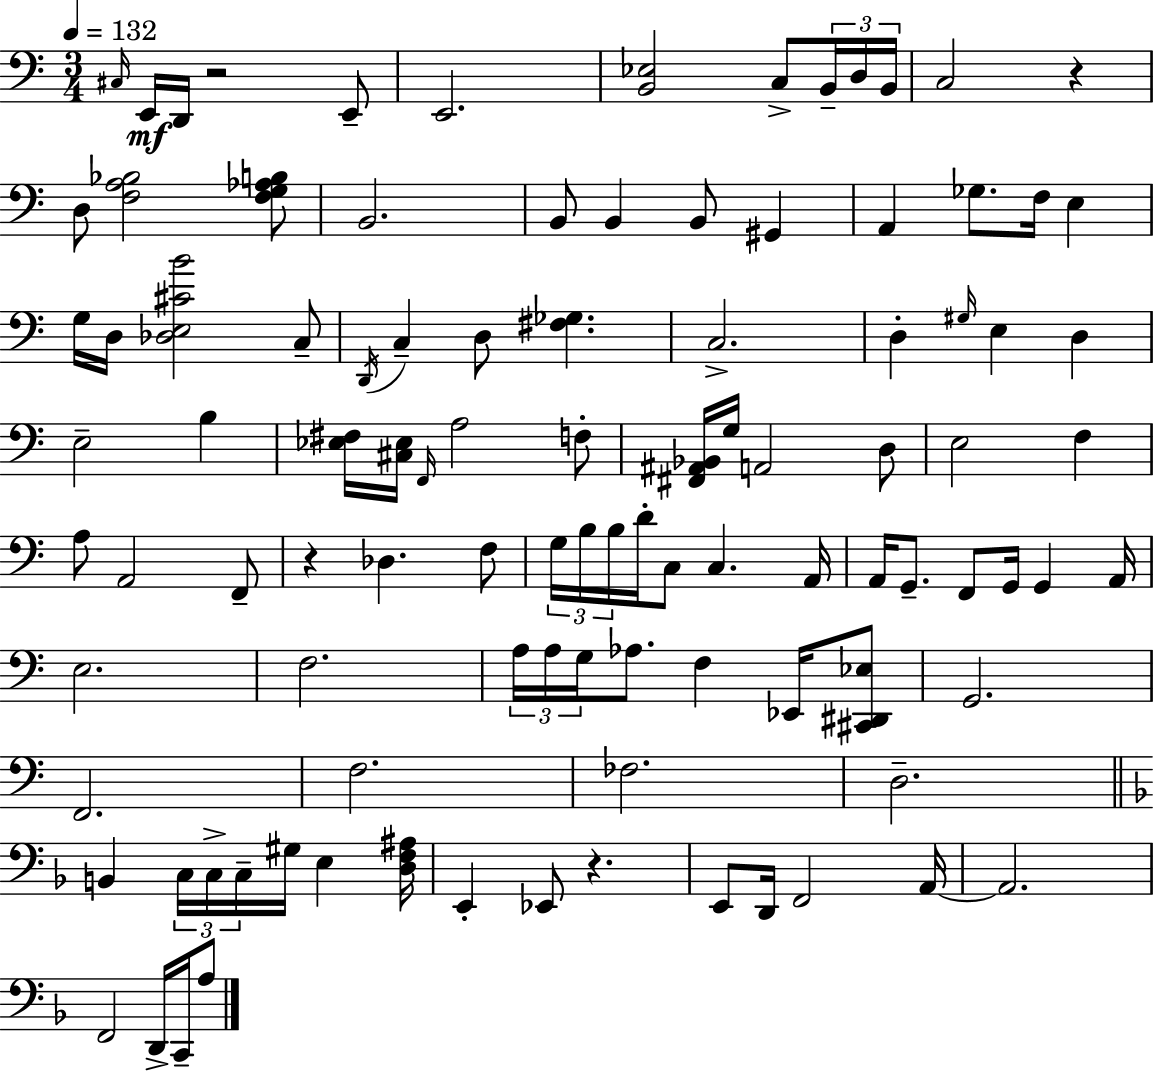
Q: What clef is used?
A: bass